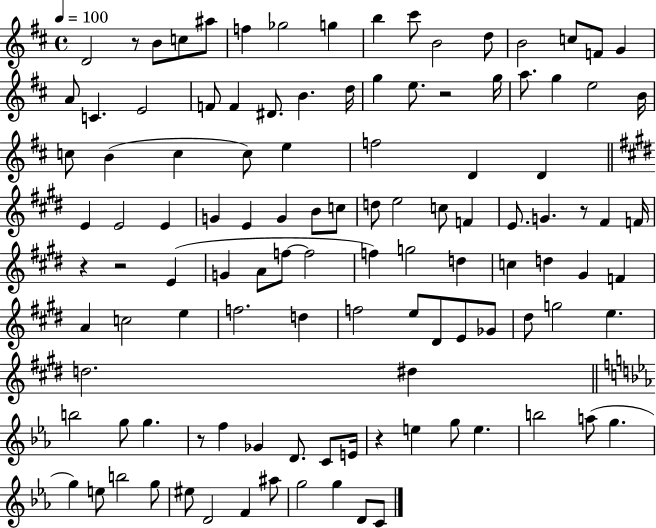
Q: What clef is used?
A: treble